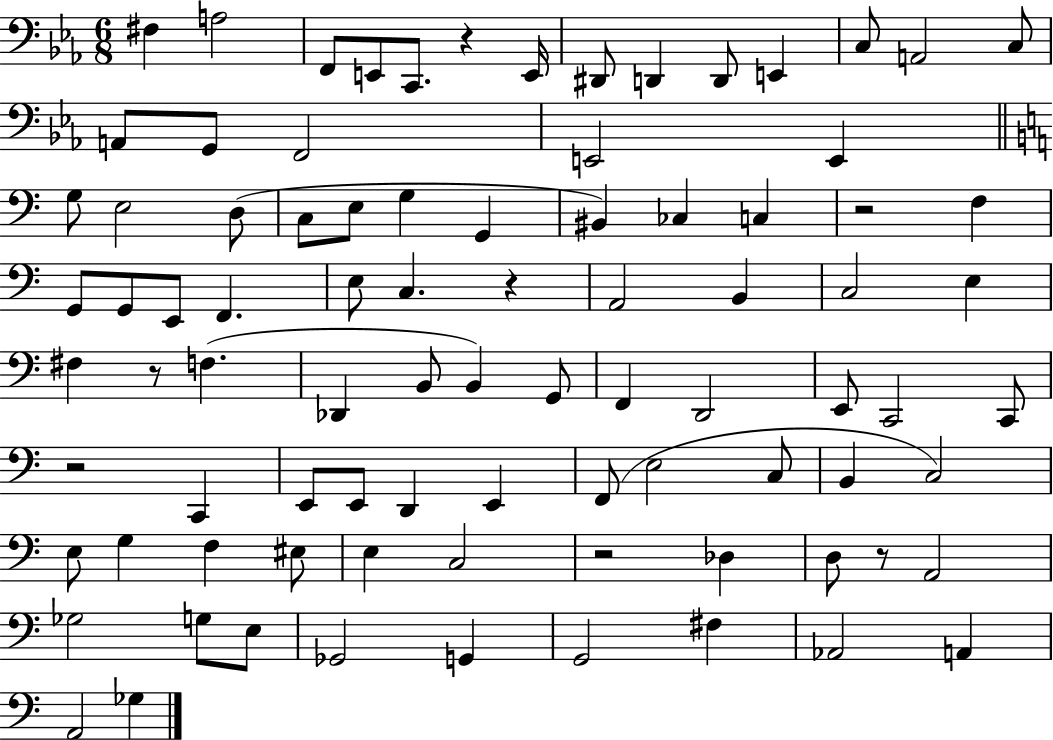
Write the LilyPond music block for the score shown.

{
  \clef bass
  \numericTimeSignature
  \time 6/8
  \key ees \major
  fis4 a2 | f,8 e,8 c,8. r4 e,16 | dis,8 d,4 d,8 e,4 | c8 a,2 c8 | \break a,8 g,8 f,2 | e,2 e,4 | \bar "||" \break \key c \major g8 e2 d8( | c8 e8 g4 g,4 | bis,4) ces4 c4 | r2 f4 | \break g,8 g,8 e,8 f,4. | e8 c4. r4 | a,2 b,4 | c2 e4 | \break fis4 r8 f4.( | des,4 b,8 b,4) g,8 | f,4 d,2 | e,8 c,2 c,8 | \break r2 c,4 | e,8 e,8 d,4 e,4 | f,8( e2 c8 | b,4 c2) | \break e8 g4 f4 eis8 | e4 c2 | r2 des4 | d8 r8 a,2 | \break ges2 g8 e8 | ges,2 g,4 | g,2 fis4 | aes,2 a,4 | \break a,2 ges4 | \bar "|."
}